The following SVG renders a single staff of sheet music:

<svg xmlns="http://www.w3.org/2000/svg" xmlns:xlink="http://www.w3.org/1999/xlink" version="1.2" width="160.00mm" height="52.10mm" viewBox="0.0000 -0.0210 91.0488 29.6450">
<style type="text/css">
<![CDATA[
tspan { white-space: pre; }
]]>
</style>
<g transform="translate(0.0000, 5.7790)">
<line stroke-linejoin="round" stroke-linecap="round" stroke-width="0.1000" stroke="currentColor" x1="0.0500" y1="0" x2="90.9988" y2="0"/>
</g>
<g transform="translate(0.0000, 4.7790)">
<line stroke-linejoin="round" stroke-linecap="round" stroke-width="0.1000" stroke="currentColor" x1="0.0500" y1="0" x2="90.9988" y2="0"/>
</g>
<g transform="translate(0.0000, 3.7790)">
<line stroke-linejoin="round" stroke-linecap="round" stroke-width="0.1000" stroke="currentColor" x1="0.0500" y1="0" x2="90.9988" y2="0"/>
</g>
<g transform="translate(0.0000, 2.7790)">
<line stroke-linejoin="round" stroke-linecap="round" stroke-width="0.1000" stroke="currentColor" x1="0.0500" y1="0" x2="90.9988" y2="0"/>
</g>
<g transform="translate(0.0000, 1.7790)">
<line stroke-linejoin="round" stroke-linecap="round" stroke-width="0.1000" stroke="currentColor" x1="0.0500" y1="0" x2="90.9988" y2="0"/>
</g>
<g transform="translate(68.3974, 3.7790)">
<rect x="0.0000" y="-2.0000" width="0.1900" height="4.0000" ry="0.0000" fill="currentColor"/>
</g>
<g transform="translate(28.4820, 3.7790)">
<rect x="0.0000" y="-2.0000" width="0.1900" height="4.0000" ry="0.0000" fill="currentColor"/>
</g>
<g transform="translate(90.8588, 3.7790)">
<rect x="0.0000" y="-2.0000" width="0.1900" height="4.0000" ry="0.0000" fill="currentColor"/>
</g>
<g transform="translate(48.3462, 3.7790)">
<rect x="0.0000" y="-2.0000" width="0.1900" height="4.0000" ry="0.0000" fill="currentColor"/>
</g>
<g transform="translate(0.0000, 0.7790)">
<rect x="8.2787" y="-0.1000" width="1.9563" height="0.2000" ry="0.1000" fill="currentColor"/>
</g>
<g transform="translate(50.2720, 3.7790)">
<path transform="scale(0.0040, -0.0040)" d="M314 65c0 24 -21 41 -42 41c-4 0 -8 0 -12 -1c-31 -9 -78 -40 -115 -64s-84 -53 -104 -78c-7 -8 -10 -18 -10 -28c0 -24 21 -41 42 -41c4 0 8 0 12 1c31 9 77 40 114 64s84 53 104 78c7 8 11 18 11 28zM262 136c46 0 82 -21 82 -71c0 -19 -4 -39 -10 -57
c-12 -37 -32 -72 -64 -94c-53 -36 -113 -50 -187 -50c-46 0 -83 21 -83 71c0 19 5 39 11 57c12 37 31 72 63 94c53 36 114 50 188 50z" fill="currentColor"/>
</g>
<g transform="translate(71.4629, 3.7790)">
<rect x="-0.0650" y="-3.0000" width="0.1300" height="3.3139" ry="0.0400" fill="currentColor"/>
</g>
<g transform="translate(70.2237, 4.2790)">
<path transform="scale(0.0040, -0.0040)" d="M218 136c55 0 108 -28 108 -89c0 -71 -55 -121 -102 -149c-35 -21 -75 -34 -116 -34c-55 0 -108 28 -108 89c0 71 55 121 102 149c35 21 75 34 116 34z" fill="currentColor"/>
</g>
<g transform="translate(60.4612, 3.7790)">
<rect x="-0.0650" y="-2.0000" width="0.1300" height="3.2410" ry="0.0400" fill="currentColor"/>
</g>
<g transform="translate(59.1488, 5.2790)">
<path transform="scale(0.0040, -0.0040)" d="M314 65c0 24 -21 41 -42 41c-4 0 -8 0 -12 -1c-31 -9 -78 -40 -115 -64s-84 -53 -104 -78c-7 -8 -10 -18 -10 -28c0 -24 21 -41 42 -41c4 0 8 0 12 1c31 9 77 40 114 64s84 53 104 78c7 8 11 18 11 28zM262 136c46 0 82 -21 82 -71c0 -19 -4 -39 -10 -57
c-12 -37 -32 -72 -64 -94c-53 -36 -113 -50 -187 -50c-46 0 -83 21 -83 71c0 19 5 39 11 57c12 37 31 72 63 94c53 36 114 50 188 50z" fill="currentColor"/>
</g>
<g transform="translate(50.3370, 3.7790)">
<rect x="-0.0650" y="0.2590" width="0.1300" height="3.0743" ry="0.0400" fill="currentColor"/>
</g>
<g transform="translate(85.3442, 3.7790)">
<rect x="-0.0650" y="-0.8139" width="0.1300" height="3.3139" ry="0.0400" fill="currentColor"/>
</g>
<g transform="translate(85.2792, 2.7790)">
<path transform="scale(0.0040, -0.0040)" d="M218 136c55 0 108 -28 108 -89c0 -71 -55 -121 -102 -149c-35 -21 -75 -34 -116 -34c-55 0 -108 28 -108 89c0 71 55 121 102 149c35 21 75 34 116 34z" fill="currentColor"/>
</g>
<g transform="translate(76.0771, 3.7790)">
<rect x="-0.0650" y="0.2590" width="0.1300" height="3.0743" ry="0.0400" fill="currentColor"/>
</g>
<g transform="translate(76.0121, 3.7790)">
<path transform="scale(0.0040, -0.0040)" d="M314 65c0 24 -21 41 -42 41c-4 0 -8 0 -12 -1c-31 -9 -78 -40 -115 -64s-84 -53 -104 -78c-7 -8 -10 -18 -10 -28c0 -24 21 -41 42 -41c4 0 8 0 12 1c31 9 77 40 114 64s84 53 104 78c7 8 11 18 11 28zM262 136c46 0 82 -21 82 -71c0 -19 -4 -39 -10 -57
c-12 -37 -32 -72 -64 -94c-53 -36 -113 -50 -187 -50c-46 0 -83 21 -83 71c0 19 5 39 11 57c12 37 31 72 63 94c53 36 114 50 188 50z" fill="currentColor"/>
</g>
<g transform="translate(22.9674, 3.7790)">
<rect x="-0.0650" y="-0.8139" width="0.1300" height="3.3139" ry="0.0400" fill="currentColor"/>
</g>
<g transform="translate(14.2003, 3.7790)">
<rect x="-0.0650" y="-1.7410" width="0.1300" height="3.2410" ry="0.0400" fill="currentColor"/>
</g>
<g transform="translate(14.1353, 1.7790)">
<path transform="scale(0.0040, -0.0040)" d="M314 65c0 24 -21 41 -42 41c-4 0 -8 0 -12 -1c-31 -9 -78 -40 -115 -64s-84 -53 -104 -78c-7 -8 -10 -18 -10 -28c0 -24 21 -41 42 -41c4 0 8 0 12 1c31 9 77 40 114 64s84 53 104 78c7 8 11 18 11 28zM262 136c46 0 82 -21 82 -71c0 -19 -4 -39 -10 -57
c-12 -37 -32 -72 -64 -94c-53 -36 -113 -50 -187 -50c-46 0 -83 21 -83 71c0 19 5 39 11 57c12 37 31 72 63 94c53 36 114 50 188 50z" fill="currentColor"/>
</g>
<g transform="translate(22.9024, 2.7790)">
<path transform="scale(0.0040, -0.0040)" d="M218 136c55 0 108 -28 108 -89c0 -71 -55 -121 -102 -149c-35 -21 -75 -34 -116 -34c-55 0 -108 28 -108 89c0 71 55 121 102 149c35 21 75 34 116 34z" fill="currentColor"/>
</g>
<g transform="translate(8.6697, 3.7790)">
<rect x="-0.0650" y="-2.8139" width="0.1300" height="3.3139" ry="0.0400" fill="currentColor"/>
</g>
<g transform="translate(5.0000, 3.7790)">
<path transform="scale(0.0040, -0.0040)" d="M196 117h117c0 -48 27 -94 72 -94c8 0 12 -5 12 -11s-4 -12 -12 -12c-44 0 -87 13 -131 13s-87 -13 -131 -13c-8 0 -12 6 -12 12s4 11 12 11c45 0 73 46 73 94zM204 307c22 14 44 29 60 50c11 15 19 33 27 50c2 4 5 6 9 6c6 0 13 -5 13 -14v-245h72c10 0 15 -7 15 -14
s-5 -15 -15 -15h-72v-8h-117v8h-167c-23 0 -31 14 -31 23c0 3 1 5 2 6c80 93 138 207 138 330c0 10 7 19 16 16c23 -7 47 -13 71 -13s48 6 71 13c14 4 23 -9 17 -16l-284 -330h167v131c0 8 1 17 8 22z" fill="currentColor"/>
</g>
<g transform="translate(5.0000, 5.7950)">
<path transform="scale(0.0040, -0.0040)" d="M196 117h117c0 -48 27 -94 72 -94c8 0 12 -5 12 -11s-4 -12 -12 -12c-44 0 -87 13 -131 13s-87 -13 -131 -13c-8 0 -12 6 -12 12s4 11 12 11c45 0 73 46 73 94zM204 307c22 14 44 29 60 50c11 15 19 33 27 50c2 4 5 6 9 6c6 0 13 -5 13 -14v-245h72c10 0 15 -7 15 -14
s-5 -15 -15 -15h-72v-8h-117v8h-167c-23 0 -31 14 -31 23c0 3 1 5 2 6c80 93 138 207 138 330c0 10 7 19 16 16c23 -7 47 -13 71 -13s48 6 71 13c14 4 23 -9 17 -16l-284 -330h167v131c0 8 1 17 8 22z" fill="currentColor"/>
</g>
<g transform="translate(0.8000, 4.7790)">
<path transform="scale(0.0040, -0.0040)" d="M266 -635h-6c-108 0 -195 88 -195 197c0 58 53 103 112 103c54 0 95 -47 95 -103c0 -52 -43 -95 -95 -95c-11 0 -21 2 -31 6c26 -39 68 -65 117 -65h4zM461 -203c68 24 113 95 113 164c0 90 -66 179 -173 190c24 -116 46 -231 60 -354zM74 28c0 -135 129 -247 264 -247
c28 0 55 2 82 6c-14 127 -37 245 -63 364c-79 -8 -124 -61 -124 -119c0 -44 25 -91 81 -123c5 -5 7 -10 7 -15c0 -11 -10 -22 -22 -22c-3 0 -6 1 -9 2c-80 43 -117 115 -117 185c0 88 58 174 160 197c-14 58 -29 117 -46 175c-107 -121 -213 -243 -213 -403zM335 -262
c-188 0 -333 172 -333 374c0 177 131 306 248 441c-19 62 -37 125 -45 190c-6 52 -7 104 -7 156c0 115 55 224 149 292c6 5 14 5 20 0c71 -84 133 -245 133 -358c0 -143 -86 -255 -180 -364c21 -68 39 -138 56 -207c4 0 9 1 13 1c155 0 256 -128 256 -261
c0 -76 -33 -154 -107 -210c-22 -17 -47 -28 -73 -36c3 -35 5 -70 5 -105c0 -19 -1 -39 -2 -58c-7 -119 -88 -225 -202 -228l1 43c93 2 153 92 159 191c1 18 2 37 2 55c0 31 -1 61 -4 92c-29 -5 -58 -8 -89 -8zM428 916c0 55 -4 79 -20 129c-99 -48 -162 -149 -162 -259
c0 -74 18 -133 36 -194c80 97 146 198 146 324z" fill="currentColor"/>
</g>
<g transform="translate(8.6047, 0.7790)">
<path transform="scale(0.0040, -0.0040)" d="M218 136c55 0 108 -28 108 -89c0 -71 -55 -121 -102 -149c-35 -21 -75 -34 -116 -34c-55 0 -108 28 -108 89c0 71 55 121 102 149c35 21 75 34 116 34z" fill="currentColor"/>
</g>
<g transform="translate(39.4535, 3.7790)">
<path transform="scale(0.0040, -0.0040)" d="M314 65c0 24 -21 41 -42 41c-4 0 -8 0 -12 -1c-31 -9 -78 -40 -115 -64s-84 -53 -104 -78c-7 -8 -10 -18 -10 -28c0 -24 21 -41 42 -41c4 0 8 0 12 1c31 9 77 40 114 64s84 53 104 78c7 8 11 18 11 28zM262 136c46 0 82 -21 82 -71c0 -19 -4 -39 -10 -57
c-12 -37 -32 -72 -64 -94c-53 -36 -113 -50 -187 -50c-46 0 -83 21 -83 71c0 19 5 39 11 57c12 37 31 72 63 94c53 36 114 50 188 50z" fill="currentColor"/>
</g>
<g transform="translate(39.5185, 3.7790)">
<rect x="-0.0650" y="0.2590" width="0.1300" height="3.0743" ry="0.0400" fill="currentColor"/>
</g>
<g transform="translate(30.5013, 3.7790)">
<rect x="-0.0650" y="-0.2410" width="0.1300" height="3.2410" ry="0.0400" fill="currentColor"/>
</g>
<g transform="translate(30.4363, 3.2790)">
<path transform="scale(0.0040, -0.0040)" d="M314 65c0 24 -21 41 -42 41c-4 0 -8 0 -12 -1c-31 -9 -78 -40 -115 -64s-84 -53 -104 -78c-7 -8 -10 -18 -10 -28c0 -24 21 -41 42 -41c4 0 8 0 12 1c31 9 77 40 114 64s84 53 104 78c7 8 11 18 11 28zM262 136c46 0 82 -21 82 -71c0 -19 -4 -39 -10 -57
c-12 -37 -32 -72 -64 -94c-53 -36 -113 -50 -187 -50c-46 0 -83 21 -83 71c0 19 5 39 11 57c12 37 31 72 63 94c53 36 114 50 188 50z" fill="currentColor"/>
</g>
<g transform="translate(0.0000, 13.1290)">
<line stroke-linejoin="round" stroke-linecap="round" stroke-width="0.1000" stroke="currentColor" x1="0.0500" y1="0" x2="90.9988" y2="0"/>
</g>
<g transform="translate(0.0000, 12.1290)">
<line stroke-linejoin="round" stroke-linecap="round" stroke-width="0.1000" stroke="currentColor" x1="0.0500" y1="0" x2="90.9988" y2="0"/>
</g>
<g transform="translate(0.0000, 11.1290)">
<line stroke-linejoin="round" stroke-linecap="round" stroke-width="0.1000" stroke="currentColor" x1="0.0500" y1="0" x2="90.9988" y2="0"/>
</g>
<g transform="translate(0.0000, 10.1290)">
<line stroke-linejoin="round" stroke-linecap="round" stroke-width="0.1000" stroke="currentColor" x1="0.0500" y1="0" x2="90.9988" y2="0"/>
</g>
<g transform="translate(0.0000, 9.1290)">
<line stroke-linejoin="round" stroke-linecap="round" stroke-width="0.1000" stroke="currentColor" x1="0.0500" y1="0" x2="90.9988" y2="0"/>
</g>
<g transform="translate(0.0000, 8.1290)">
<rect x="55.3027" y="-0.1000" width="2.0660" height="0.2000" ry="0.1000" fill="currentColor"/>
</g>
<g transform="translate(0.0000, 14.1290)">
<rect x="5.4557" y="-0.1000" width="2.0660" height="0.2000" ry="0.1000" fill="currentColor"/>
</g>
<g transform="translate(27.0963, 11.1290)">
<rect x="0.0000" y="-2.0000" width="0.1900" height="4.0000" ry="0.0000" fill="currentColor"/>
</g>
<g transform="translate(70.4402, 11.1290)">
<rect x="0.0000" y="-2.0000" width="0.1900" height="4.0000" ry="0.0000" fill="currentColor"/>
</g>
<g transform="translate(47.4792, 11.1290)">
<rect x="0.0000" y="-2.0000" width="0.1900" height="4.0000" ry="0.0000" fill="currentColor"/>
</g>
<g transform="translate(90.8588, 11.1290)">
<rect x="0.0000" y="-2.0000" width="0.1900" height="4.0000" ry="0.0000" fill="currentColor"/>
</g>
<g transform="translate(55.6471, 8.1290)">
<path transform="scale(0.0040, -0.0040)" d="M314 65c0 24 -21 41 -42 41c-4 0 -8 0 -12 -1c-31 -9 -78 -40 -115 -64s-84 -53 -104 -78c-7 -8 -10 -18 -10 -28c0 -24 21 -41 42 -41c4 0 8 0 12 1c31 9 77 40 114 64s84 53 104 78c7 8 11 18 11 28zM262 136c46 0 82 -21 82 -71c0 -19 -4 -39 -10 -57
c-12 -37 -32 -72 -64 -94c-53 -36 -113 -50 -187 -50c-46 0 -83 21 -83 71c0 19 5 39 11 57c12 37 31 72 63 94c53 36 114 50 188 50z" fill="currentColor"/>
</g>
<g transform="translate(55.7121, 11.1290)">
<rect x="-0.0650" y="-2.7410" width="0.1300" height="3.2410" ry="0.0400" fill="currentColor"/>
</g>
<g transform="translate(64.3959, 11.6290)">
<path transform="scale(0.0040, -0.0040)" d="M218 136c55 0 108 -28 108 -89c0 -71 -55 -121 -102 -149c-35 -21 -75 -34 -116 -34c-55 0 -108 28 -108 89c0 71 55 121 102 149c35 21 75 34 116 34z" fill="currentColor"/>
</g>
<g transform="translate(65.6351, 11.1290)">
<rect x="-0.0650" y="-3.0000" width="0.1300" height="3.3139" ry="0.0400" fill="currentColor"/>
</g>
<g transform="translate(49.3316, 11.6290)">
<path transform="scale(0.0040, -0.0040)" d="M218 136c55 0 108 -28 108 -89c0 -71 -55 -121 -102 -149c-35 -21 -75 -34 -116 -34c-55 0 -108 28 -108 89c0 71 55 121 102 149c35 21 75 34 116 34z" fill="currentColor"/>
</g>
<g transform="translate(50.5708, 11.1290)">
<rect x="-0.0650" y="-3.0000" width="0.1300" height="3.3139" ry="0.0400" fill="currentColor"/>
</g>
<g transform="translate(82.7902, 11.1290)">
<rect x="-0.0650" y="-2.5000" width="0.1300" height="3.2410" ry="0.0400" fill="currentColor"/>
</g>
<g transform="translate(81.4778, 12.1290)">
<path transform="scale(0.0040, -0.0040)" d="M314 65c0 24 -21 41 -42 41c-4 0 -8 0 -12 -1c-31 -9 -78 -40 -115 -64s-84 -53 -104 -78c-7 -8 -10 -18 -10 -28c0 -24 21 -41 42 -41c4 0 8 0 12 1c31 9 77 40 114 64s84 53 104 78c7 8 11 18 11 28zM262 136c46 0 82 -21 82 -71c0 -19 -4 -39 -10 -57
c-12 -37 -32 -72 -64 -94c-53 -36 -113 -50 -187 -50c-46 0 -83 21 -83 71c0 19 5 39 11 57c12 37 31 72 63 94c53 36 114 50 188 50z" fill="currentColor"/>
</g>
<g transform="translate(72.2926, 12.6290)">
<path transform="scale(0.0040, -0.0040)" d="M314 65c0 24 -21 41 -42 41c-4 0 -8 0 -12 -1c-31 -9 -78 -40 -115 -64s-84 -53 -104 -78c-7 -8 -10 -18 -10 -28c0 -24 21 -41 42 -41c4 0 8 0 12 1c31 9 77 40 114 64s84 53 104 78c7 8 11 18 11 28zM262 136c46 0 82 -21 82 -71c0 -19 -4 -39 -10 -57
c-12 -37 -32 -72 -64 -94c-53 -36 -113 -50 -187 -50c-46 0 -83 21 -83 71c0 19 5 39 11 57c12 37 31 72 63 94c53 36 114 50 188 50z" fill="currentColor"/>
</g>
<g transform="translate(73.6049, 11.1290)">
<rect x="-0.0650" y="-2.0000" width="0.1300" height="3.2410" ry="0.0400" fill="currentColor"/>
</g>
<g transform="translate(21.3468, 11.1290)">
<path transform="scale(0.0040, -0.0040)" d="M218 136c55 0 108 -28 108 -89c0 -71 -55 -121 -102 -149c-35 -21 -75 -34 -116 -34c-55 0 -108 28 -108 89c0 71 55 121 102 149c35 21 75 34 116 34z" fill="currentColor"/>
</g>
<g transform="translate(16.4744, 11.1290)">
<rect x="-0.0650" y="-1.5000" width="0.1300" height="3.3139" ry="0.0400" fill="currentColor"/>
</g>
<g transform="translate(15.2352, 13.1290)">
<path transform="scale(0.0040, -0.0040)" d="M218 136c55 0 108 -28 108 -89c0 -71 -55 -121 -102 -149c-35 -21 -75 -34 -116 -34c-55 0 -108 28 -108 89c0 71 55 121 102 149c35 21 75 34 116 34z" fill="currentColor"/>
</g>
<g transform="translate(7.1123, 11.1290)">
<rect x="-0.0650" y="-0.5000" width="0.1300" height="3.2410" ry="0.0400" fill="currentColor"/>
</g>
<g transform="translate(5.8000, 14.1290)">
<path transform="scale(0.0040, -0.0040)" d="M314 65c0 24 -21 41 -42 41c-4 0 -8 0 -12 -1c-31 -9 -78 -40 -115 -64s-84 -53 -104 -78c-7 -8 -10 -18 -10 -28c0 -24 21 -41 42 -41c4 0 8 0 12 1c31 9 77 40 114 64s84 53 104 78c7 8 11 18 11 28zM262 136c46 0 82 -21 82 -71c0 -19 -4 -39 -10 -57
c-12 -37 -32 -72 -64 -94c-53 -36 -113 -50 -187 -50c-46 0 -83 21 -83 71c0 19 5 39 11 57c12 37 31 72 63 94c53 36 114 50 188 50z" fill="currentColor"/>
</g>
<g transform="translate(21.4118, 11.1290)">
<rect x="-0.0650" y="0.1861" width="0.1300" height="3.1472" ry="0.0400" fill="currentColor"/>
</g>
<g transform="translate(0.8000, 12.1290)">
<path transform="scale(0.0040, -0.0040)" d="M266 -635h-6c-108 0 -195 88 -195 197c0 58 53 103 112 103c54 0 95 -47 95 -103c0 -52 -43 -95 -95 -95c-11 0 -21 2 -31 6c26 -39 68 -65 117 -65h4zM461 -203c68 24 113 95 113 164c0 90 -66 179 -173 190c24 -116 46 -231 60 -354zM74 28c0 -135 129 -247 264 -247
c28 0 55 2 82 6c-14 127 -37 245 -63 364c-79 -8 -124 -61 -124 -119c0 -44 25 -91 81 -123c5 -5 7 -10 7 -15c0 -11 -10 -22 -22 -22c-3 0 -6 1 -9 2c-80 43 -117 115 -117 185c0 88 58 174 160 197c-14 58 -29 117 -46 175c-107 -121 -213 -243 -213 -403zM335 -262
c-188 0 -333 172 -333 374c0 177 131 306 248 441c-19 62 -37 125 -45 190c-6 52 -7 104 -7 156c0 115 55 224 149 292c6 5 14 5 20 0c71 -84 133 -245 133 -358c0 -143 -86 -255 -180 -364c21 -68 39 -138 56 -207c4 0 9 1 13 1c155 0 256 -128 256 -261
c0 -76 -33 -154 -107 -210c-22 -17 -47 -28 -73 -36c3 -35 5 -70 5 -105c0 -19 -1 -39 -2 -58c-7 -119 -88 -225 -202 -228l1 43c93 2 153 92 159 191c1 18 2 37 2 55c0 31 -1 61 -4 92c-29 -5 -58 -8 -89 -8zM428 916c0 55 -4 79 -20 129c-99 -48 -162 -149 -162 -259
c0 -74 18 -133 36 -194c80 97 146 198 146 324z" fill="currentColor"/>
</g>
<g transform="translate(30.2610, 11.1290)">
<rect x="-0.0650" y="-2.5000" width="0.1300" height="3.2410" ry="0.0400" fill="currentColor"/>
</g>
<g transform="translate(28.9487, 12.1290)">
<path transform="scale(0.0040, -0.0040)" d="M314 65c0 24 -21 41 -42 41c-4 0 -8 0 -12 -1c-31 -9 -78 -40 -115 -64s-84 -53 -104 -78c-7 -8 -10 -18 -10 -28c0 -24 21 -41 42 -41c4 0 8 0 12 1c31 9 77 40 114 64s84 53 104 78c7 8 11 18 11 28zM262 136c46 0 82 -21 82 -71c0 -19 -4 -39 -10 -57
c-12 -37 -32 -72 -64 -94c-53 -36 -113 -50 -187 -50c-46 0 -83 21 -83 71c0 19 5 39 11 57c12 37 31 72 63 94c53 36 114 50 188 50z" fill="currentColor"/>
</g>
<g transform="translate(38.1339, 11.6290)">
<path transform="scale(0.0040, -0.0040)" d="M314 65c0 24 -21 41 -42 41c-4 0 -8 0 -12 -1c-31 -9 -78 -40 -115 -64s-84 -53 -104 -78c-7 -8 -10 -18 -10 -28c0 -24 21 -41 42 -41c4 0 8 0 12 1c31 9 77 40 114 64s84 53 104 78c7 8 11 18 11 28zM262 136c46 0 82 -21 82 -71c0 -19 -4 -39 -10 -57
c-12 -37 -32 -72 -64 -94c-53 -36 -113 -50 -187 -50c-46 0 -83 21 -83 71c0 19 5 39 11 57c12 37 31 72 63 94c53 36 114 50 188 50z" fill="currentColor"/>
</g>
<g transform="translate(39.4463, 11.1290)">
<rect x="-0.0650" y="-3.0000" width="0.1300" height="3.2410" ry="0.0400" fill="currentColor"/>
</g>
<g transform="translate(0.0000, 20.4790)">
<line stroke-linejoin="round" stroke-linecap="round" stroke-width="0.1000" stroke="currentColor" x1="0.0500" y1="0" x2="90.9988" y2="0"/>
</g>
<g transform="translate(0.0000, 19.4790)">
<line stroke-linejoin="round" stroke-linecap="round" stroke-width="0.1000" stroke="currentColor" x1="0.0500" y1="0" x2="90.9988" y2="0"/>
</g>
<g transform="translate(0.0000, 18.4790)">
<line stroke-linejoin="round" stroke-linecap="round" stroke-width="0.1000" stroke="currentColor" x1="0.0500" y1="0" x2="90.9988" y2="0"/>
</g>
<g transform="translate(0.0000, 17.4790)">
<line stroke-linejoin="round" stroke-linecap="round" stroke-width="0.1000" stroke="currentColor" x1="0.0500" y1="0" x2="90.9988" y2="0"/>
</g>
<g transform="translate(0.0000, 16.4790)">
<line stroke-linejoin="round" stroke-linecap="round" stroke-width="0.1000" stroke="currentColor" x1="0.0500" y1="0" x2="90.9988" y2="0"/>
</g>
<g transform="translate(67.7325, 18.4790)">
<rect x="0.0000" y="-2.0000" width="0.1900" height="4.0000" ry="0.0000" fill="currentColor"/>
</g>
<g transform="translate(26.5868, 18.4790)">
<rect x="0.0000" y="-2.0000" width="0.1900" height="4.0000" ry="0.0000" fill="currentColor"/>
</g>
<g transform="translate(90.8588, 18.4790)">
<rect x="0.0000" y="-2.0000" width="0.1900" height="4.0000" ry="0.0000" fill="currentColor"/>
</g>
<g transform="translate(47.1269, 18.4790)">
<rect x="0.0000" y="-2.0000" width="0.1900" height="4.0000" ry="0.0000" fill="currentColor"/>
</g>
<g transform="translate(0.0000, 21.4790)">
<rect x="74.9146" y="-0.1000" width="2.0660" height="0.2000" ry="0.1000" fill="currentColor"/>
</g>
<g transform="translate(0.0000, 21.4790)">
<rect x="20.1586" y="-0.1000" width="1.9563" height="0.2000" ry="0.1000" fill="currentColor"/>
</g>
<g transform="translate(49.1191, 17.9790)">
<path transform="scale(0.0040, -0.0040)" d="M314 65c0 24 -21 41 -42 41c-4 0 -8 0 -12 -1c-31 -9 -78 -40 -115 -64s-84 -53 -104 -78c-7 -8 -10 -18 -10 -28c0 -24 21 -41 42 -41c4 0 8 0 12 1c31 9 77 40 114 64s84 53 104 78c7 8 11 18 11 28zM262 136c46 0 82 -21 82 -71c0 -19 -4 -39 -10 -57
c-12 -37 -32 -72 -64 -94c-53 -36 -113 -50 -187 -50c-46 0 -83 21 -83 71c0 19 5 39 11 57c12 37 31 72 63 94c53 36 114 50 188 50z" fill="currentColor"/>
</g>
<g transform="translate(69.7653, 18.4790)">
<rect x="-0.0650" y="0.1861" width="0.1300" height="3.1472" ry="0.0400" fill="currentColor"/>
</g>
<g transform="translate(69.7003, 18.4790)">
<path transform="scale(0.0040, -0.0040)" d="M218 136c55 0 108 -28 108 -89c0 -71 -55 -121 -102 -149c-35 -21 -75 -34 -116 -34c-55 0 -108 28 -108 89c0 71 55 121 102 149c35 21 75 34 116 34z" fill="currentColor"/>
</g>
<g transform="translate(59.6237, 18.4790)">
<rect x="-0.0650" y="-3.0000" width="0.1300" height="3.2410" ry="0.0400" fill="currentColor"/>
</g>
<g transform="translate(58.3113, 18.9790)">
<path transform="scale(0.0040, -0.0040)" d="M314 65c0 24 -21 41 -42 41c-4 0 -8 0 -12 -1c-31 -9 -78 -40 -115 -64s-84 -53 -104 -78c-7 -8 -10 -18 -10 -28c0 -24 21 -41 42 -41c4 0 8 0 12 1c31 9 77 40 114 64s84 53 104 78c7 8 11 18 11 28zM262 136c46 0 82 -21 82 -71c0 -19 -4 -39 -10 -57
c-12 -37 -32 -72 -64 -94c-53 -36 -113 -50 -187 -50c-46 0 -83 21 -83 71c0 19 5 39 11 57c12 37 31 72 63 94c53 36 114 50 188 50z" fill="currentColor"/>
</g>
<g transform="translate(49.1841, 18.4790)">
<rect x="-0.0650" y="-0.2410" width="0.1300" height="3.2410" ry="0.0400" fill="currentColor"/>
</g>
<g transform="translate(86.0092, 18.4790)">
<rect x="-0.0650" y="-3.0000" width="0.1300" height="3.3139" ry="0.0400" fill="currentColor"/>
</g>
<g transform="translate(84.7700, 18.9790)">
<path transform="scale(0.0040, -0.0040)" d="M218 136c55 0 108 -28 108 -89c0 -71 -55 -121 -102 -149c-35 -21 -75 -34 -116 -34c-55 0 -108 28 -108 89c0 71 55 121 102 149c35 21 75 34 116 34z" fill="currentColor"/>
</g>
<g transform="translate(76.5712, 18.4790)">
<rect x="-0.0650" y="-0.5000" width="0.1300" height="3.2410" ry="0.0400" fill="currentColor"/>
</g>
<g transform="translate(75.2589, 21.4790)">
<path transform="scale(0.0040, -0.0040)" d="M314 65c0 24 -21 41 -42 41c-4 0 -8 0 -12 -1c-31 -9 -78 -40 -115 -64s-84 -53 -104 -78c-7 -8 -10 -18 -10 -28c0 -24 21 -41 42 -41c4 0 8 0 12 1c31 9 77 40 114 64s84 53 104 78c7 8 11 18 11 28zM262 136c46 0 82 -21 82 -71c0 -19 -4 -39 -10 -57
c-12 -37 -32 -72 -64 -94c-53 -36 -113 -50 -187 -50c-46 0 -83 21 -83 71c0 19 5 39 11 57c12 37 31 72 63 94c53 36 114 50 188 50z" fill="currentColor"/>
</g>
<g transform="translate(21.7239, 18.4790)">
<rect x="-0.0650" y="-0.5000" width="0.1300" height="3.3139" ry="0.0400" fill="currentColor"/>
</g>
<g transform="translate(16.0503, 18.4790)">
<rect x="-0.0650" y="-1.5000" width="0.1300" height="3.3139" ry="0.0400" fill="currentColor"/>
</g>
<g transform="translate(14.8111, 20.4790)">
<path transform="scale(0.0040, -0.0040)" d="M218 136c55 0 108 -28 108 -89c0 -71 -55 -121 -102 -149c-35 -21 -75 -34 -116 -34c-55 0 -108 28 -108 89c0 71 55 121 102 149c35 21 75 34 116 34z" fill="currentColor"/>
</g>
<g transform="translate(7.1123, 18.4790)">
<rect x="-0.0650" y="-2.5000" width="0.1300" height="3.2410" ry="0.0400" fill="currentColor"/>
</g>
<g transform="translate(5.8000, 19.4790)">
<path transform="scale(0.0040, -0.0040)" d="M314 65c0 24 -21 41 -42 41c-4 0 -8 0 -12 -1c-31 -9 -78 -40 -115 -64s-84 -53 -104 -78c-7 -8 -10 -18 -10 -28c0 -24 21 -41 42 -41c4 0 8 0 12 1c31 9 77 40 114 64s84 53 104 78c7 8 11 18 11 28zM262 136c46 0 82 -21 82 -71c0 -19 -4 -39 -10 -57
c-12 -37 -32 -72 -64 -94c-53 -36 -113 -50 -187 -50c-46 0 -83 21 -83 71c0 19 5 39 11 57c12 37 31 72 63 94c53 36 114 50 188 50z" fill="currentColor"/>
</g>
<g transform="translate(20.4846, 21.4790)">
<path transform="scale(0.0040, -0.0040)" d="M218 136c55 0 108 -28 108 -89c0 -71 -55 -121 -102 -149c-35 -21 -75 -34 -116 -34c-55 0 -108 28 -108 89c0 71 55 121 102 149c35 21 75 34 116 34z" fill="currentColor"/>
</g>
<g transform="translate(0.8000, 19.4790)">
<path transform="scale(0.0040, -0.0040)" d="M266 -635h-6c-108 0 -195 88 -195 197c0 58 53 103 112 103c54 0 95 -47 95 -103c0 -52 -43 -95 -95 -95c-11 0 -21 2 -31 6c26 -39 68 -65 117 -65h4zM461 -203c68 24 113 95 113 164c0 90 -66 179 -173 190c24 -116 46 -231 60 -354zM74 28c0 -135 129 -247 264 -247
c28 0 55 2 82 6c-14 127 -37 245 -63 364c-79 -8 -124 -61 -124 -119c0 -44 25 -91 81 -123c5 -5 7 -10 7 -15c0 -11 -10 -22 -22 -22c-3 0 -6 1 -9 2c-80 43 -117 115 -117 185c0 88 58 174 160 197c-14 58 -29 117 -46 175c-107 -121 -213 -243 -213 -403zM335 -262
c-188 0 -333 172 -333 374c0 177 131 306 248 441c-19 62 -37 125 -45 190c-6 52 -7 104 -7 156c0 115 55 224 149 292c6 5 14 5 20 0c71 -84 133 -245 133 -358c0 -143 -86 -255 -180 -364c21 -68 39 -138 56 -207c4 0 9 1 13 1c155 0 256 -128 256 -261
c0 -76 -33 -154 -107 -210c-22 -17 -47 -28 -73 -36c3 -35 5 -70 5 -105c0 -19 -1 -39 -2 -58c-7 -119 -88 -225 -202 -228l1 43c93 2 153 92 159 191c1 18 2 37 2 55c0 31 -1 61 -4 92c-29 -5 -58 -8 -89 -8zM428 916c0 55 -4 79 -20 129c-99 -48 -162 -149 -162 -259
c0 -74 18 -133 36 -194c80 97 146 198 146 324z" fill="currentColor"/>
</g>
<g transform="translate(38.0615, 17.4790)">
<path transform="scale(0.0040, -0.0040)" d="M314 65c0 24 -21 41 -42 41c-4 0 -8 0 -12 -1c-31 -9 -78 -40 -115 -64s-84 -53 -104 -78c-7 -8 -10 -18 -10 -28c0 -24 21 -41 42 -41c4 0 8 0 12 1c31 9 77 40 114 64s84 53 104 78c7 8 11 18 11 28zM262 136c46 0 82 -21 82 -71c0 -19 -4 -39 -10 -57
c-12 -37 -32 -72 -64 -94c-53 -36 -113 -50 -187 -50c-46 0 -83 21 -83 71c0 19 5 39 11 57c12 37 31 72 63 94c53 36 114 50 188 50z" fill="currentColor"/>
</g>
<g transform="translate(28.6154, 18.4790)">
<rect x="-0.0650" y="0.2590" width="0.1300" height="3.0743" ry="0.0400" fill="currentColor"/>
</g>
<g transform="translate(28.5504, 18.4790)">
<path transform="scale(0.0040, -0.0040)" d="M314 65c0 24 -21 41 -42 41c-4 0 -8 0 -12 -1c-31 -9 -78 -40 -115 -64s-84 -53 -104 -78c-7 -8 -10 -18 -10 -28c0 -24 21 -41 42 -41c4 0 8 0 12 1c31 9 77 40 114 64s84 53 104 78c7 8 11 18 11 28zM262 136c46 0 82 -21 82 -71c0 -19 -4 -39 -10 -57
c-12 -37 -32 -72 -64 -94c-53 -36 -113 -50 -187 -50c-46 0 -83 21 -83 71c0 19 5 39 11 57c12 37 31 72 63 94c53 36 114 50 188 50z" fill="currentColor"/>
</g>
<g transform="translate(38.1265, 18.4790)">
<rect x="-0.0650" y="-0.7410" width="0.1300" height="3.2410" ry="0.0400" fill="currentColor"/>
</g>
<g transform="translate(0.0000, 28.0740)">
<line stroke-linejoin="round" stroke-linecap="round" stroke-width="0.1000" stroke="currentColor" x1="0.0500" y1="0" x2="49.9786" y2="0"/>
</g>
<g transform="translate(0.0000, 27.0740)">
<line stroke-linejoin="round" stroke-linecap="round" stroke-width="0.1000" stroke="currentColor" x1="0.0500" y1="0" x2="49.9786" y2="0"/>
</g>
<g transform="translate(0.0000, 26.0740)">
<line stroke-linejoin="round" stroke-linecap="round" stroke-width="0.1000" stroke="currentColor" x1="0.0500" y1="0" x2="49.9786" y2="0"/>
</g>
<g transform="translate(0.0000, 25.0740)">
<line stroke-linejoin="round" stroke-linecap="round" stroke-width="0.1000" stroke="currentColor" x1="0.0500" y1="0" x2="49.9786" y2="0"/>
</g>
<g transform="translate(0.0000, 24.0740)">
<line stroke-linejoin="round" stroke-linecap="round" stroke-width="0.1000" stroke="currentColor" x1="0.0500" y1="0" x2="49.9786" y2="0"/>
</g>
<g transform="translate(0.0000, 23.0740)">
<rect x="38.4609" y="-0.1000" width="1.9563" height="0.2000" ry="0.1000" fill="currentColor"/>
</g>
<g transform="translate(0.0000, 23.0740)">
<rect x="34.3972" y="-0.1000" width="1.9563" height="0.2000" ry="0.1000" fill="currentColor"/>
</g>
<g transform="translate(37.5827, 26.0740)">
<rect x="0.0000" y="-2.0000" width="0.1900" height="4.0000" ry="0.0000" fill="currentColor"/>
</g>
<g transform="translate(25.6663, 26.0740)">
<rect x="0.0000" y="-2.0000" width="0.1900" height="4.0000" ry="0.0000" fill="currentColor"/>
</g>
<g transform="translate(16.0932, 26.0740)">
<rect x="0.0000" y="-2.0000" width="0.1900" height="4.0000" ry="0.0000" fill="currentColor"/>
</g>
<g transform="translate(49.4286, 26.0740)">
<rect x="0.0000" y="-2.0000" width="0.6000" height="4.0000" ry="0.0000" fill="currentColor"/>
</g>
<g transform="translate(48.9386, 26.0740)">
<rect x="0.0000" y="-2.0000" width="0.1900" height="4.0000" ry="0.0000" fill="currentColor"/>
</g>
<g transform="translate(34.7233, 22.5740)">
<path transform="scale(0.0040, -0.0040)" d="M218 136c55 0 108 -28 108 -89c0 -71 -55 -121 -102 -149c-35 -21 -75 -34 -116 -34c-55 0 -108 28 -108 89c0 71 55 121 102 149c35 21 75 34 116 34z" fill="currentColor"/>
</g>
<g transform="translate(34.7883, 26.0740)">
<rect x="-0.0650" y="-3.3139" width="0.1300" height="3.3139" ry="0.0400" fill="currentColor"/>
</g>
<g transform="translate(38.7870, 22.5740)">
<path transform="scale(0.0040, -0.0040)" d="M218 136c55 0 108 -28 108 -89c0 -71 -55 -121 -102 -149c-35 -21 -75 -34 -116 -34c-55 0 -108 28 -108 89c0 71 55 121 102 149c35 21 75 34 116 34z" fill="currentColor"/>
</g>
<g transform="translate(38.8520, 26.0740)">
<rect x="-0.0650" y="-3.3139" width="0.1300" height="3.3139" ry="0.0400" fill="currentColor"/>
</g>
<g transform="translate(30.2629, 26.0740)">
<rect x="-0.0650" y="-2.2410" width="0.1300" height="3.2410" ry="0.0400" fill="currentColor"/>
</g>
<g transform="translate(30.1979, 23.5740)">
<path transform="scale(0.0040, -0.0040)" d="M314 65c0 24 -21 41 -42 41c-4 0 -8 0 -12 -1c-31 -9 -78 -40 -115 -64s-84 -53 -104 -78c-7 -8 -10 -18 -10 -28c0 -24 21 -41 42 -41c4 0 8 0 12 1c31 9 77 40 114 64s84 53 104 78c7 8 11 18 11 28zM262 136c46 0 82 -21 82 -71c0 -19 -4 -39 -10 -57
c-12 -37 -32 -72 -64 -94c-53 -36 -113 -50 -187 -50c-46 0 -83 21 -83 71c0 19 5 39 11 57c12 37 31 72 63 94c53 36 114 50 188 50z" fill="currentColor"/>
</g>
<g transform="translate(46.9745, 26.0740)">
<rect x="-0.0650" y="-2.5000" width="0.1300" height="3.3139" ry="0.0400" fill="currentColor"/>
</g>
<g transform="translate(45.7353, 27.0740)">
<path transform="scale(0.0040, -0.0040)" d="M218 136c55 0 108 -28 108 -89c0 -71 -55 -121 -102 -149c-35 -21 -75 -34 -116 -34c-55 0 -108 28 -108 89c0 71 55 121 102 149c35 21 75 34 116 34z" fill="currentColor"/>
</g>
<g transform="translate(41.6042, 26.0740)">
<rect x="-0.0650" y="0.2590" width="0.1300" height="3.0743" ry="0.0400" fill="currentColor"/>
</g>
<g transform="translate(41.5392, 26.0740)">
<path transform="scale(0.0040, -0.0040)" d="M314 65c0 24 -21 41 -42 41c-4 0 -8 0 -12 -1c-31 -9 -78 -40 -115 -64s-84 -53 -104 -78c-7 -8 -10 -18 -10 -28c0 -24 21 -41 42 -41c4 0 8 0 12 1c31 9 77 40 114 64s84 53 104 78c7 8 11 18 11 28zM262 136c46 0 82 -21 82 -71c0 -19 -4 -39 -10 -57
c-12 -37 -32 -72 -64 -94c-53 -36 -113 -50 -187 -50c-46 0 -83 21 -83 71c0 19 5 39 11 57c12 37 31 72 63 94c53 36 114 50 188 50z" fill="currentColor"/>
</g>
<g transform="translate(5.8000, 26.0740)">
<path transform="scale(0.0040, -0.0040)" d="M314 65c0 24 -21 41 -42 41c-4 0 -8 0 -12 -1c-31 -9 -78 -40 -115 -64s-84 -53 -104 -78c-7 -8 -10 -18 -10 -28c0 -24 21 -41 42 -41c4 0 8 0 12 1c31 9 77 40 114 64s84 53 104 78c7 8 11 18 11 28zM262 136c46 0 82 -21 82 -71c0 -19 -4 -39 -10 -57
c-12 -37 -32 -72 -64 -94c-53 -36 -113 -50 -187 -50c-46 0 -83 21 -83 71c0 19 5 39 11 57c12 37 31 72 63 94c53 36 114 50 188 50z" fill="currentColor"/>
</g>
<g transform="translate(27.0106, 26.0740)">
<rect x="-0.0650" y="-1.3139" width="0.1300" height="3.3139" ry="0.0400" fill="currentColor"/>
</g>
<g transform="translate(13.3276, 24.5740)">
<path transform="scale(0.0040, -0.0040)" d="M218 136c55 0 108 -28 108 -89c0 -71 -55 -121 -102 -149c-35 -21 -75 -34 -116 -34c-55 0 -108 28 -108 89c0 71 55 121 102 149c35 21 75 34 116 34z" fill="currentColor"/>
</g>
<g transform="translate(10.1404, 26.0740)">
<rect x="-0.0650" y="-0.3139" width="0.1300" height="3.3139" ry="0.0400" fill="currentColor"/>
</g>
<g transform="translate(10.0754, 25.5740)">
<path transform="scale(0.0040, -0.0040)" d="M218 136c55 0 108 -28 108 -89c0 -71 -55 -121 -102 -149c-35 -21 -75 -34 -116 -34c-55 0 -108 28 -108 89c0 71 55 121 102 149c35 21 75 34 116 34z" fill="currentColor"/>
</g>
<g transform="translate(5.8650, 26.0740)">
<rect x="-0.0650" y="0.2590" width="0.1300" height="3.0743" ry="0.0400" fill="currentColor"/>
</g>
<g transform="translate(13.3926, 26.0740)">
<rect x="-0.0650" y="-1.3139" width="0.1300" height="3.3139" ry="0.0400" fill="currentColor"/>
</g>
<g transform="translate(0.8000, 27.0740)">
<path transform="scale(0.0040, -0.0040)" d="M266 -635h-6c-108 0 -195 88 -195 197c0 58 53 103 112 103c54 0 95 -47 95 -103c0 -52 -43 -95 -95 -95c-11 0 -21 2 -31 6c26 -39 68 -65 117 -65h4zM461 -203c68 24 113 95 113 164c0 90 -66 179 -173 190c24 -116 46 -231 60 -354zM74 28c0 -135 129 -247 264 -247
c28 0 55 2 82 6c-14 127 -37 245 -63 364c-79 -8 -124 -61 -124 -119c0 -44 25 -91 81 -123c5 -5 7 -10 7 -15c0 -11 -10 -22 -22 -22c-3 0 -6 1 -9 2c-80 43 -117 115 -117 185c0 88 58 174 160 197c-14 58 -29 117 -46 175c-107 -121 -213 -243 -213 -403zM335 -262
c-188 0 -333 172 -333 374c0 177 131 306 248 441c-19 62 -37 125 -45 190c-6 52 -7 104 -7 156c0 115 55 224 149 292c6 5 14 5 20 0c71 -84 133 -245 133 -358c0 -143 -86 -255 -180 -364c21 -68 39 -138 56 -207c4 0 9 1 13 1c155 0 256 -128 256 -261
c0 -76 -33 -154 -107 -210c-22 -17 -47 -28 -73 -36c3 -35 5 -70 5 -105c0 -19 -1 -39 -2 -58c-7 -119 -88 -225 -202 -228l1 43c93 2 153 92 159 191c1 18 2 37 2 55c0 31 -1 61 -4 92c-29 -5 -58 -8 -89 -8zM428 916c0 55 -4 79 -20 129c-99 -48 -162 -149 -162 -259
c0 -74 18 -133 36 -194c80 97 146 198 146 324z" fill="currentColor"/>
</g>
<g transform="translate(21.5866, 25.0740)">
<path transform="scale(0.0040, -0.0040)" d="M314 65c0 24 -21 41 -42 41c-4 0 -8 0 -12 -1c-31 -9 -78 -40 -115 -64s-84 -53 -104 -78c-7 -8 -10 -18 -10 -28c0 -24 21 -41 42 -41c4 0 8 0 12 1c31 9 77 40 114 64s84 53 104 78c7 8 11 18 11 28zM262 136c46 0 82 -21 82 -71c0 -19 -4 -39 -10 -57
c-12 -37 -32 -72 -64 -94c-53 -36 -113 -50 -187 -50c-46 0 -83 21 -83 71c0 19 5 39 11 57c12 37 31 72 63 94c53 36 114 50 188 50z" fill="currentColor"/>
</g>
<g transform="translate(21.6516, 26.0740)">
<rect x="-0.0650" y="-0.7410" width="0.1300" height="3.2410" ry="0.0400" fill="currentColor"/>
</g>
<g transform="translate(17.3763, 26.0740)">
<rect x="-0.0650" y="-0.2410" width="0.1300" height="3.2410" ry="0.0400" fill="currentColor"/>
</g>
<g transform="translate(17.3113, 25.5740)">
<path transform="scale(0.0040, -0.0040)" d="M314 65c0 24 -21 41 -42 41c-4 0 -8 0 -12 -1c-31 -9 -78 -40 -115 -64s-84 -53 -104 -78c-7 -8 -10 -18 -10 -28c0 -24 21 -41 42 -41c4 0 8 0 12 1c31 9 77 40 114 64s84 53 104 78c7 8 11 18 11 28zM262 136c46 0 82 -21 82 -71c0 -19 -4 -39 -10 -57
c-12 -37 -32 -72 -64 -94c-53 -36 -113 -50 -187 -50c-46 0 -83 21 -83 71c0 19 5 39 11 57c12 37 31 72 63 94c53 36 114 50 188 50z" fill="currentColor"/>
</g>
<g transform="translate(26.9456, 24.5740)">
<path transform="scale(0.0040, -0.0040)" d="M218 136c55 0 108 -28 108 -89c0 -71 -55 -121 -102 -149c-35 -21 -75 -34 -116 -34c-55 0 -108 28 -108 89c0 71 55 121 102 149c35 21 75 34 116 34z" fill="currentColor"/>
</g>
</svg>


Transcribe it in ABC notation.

X:1
T:
M:4/4
L:1/8
K:C
a2 f4 d2 | c4 B4 | B4 F4 | A2 B4 d2 |
C4 E2 B2 | G4 A4 | A2 a4 A2 | F4 G4 |
G4 E2 C2 | B4 d4 | c4 A4 | B2 C4 A2 |
B4 c2 e2 | c4 d4 | e2 g4 b2 | b2 B4 G2 |]